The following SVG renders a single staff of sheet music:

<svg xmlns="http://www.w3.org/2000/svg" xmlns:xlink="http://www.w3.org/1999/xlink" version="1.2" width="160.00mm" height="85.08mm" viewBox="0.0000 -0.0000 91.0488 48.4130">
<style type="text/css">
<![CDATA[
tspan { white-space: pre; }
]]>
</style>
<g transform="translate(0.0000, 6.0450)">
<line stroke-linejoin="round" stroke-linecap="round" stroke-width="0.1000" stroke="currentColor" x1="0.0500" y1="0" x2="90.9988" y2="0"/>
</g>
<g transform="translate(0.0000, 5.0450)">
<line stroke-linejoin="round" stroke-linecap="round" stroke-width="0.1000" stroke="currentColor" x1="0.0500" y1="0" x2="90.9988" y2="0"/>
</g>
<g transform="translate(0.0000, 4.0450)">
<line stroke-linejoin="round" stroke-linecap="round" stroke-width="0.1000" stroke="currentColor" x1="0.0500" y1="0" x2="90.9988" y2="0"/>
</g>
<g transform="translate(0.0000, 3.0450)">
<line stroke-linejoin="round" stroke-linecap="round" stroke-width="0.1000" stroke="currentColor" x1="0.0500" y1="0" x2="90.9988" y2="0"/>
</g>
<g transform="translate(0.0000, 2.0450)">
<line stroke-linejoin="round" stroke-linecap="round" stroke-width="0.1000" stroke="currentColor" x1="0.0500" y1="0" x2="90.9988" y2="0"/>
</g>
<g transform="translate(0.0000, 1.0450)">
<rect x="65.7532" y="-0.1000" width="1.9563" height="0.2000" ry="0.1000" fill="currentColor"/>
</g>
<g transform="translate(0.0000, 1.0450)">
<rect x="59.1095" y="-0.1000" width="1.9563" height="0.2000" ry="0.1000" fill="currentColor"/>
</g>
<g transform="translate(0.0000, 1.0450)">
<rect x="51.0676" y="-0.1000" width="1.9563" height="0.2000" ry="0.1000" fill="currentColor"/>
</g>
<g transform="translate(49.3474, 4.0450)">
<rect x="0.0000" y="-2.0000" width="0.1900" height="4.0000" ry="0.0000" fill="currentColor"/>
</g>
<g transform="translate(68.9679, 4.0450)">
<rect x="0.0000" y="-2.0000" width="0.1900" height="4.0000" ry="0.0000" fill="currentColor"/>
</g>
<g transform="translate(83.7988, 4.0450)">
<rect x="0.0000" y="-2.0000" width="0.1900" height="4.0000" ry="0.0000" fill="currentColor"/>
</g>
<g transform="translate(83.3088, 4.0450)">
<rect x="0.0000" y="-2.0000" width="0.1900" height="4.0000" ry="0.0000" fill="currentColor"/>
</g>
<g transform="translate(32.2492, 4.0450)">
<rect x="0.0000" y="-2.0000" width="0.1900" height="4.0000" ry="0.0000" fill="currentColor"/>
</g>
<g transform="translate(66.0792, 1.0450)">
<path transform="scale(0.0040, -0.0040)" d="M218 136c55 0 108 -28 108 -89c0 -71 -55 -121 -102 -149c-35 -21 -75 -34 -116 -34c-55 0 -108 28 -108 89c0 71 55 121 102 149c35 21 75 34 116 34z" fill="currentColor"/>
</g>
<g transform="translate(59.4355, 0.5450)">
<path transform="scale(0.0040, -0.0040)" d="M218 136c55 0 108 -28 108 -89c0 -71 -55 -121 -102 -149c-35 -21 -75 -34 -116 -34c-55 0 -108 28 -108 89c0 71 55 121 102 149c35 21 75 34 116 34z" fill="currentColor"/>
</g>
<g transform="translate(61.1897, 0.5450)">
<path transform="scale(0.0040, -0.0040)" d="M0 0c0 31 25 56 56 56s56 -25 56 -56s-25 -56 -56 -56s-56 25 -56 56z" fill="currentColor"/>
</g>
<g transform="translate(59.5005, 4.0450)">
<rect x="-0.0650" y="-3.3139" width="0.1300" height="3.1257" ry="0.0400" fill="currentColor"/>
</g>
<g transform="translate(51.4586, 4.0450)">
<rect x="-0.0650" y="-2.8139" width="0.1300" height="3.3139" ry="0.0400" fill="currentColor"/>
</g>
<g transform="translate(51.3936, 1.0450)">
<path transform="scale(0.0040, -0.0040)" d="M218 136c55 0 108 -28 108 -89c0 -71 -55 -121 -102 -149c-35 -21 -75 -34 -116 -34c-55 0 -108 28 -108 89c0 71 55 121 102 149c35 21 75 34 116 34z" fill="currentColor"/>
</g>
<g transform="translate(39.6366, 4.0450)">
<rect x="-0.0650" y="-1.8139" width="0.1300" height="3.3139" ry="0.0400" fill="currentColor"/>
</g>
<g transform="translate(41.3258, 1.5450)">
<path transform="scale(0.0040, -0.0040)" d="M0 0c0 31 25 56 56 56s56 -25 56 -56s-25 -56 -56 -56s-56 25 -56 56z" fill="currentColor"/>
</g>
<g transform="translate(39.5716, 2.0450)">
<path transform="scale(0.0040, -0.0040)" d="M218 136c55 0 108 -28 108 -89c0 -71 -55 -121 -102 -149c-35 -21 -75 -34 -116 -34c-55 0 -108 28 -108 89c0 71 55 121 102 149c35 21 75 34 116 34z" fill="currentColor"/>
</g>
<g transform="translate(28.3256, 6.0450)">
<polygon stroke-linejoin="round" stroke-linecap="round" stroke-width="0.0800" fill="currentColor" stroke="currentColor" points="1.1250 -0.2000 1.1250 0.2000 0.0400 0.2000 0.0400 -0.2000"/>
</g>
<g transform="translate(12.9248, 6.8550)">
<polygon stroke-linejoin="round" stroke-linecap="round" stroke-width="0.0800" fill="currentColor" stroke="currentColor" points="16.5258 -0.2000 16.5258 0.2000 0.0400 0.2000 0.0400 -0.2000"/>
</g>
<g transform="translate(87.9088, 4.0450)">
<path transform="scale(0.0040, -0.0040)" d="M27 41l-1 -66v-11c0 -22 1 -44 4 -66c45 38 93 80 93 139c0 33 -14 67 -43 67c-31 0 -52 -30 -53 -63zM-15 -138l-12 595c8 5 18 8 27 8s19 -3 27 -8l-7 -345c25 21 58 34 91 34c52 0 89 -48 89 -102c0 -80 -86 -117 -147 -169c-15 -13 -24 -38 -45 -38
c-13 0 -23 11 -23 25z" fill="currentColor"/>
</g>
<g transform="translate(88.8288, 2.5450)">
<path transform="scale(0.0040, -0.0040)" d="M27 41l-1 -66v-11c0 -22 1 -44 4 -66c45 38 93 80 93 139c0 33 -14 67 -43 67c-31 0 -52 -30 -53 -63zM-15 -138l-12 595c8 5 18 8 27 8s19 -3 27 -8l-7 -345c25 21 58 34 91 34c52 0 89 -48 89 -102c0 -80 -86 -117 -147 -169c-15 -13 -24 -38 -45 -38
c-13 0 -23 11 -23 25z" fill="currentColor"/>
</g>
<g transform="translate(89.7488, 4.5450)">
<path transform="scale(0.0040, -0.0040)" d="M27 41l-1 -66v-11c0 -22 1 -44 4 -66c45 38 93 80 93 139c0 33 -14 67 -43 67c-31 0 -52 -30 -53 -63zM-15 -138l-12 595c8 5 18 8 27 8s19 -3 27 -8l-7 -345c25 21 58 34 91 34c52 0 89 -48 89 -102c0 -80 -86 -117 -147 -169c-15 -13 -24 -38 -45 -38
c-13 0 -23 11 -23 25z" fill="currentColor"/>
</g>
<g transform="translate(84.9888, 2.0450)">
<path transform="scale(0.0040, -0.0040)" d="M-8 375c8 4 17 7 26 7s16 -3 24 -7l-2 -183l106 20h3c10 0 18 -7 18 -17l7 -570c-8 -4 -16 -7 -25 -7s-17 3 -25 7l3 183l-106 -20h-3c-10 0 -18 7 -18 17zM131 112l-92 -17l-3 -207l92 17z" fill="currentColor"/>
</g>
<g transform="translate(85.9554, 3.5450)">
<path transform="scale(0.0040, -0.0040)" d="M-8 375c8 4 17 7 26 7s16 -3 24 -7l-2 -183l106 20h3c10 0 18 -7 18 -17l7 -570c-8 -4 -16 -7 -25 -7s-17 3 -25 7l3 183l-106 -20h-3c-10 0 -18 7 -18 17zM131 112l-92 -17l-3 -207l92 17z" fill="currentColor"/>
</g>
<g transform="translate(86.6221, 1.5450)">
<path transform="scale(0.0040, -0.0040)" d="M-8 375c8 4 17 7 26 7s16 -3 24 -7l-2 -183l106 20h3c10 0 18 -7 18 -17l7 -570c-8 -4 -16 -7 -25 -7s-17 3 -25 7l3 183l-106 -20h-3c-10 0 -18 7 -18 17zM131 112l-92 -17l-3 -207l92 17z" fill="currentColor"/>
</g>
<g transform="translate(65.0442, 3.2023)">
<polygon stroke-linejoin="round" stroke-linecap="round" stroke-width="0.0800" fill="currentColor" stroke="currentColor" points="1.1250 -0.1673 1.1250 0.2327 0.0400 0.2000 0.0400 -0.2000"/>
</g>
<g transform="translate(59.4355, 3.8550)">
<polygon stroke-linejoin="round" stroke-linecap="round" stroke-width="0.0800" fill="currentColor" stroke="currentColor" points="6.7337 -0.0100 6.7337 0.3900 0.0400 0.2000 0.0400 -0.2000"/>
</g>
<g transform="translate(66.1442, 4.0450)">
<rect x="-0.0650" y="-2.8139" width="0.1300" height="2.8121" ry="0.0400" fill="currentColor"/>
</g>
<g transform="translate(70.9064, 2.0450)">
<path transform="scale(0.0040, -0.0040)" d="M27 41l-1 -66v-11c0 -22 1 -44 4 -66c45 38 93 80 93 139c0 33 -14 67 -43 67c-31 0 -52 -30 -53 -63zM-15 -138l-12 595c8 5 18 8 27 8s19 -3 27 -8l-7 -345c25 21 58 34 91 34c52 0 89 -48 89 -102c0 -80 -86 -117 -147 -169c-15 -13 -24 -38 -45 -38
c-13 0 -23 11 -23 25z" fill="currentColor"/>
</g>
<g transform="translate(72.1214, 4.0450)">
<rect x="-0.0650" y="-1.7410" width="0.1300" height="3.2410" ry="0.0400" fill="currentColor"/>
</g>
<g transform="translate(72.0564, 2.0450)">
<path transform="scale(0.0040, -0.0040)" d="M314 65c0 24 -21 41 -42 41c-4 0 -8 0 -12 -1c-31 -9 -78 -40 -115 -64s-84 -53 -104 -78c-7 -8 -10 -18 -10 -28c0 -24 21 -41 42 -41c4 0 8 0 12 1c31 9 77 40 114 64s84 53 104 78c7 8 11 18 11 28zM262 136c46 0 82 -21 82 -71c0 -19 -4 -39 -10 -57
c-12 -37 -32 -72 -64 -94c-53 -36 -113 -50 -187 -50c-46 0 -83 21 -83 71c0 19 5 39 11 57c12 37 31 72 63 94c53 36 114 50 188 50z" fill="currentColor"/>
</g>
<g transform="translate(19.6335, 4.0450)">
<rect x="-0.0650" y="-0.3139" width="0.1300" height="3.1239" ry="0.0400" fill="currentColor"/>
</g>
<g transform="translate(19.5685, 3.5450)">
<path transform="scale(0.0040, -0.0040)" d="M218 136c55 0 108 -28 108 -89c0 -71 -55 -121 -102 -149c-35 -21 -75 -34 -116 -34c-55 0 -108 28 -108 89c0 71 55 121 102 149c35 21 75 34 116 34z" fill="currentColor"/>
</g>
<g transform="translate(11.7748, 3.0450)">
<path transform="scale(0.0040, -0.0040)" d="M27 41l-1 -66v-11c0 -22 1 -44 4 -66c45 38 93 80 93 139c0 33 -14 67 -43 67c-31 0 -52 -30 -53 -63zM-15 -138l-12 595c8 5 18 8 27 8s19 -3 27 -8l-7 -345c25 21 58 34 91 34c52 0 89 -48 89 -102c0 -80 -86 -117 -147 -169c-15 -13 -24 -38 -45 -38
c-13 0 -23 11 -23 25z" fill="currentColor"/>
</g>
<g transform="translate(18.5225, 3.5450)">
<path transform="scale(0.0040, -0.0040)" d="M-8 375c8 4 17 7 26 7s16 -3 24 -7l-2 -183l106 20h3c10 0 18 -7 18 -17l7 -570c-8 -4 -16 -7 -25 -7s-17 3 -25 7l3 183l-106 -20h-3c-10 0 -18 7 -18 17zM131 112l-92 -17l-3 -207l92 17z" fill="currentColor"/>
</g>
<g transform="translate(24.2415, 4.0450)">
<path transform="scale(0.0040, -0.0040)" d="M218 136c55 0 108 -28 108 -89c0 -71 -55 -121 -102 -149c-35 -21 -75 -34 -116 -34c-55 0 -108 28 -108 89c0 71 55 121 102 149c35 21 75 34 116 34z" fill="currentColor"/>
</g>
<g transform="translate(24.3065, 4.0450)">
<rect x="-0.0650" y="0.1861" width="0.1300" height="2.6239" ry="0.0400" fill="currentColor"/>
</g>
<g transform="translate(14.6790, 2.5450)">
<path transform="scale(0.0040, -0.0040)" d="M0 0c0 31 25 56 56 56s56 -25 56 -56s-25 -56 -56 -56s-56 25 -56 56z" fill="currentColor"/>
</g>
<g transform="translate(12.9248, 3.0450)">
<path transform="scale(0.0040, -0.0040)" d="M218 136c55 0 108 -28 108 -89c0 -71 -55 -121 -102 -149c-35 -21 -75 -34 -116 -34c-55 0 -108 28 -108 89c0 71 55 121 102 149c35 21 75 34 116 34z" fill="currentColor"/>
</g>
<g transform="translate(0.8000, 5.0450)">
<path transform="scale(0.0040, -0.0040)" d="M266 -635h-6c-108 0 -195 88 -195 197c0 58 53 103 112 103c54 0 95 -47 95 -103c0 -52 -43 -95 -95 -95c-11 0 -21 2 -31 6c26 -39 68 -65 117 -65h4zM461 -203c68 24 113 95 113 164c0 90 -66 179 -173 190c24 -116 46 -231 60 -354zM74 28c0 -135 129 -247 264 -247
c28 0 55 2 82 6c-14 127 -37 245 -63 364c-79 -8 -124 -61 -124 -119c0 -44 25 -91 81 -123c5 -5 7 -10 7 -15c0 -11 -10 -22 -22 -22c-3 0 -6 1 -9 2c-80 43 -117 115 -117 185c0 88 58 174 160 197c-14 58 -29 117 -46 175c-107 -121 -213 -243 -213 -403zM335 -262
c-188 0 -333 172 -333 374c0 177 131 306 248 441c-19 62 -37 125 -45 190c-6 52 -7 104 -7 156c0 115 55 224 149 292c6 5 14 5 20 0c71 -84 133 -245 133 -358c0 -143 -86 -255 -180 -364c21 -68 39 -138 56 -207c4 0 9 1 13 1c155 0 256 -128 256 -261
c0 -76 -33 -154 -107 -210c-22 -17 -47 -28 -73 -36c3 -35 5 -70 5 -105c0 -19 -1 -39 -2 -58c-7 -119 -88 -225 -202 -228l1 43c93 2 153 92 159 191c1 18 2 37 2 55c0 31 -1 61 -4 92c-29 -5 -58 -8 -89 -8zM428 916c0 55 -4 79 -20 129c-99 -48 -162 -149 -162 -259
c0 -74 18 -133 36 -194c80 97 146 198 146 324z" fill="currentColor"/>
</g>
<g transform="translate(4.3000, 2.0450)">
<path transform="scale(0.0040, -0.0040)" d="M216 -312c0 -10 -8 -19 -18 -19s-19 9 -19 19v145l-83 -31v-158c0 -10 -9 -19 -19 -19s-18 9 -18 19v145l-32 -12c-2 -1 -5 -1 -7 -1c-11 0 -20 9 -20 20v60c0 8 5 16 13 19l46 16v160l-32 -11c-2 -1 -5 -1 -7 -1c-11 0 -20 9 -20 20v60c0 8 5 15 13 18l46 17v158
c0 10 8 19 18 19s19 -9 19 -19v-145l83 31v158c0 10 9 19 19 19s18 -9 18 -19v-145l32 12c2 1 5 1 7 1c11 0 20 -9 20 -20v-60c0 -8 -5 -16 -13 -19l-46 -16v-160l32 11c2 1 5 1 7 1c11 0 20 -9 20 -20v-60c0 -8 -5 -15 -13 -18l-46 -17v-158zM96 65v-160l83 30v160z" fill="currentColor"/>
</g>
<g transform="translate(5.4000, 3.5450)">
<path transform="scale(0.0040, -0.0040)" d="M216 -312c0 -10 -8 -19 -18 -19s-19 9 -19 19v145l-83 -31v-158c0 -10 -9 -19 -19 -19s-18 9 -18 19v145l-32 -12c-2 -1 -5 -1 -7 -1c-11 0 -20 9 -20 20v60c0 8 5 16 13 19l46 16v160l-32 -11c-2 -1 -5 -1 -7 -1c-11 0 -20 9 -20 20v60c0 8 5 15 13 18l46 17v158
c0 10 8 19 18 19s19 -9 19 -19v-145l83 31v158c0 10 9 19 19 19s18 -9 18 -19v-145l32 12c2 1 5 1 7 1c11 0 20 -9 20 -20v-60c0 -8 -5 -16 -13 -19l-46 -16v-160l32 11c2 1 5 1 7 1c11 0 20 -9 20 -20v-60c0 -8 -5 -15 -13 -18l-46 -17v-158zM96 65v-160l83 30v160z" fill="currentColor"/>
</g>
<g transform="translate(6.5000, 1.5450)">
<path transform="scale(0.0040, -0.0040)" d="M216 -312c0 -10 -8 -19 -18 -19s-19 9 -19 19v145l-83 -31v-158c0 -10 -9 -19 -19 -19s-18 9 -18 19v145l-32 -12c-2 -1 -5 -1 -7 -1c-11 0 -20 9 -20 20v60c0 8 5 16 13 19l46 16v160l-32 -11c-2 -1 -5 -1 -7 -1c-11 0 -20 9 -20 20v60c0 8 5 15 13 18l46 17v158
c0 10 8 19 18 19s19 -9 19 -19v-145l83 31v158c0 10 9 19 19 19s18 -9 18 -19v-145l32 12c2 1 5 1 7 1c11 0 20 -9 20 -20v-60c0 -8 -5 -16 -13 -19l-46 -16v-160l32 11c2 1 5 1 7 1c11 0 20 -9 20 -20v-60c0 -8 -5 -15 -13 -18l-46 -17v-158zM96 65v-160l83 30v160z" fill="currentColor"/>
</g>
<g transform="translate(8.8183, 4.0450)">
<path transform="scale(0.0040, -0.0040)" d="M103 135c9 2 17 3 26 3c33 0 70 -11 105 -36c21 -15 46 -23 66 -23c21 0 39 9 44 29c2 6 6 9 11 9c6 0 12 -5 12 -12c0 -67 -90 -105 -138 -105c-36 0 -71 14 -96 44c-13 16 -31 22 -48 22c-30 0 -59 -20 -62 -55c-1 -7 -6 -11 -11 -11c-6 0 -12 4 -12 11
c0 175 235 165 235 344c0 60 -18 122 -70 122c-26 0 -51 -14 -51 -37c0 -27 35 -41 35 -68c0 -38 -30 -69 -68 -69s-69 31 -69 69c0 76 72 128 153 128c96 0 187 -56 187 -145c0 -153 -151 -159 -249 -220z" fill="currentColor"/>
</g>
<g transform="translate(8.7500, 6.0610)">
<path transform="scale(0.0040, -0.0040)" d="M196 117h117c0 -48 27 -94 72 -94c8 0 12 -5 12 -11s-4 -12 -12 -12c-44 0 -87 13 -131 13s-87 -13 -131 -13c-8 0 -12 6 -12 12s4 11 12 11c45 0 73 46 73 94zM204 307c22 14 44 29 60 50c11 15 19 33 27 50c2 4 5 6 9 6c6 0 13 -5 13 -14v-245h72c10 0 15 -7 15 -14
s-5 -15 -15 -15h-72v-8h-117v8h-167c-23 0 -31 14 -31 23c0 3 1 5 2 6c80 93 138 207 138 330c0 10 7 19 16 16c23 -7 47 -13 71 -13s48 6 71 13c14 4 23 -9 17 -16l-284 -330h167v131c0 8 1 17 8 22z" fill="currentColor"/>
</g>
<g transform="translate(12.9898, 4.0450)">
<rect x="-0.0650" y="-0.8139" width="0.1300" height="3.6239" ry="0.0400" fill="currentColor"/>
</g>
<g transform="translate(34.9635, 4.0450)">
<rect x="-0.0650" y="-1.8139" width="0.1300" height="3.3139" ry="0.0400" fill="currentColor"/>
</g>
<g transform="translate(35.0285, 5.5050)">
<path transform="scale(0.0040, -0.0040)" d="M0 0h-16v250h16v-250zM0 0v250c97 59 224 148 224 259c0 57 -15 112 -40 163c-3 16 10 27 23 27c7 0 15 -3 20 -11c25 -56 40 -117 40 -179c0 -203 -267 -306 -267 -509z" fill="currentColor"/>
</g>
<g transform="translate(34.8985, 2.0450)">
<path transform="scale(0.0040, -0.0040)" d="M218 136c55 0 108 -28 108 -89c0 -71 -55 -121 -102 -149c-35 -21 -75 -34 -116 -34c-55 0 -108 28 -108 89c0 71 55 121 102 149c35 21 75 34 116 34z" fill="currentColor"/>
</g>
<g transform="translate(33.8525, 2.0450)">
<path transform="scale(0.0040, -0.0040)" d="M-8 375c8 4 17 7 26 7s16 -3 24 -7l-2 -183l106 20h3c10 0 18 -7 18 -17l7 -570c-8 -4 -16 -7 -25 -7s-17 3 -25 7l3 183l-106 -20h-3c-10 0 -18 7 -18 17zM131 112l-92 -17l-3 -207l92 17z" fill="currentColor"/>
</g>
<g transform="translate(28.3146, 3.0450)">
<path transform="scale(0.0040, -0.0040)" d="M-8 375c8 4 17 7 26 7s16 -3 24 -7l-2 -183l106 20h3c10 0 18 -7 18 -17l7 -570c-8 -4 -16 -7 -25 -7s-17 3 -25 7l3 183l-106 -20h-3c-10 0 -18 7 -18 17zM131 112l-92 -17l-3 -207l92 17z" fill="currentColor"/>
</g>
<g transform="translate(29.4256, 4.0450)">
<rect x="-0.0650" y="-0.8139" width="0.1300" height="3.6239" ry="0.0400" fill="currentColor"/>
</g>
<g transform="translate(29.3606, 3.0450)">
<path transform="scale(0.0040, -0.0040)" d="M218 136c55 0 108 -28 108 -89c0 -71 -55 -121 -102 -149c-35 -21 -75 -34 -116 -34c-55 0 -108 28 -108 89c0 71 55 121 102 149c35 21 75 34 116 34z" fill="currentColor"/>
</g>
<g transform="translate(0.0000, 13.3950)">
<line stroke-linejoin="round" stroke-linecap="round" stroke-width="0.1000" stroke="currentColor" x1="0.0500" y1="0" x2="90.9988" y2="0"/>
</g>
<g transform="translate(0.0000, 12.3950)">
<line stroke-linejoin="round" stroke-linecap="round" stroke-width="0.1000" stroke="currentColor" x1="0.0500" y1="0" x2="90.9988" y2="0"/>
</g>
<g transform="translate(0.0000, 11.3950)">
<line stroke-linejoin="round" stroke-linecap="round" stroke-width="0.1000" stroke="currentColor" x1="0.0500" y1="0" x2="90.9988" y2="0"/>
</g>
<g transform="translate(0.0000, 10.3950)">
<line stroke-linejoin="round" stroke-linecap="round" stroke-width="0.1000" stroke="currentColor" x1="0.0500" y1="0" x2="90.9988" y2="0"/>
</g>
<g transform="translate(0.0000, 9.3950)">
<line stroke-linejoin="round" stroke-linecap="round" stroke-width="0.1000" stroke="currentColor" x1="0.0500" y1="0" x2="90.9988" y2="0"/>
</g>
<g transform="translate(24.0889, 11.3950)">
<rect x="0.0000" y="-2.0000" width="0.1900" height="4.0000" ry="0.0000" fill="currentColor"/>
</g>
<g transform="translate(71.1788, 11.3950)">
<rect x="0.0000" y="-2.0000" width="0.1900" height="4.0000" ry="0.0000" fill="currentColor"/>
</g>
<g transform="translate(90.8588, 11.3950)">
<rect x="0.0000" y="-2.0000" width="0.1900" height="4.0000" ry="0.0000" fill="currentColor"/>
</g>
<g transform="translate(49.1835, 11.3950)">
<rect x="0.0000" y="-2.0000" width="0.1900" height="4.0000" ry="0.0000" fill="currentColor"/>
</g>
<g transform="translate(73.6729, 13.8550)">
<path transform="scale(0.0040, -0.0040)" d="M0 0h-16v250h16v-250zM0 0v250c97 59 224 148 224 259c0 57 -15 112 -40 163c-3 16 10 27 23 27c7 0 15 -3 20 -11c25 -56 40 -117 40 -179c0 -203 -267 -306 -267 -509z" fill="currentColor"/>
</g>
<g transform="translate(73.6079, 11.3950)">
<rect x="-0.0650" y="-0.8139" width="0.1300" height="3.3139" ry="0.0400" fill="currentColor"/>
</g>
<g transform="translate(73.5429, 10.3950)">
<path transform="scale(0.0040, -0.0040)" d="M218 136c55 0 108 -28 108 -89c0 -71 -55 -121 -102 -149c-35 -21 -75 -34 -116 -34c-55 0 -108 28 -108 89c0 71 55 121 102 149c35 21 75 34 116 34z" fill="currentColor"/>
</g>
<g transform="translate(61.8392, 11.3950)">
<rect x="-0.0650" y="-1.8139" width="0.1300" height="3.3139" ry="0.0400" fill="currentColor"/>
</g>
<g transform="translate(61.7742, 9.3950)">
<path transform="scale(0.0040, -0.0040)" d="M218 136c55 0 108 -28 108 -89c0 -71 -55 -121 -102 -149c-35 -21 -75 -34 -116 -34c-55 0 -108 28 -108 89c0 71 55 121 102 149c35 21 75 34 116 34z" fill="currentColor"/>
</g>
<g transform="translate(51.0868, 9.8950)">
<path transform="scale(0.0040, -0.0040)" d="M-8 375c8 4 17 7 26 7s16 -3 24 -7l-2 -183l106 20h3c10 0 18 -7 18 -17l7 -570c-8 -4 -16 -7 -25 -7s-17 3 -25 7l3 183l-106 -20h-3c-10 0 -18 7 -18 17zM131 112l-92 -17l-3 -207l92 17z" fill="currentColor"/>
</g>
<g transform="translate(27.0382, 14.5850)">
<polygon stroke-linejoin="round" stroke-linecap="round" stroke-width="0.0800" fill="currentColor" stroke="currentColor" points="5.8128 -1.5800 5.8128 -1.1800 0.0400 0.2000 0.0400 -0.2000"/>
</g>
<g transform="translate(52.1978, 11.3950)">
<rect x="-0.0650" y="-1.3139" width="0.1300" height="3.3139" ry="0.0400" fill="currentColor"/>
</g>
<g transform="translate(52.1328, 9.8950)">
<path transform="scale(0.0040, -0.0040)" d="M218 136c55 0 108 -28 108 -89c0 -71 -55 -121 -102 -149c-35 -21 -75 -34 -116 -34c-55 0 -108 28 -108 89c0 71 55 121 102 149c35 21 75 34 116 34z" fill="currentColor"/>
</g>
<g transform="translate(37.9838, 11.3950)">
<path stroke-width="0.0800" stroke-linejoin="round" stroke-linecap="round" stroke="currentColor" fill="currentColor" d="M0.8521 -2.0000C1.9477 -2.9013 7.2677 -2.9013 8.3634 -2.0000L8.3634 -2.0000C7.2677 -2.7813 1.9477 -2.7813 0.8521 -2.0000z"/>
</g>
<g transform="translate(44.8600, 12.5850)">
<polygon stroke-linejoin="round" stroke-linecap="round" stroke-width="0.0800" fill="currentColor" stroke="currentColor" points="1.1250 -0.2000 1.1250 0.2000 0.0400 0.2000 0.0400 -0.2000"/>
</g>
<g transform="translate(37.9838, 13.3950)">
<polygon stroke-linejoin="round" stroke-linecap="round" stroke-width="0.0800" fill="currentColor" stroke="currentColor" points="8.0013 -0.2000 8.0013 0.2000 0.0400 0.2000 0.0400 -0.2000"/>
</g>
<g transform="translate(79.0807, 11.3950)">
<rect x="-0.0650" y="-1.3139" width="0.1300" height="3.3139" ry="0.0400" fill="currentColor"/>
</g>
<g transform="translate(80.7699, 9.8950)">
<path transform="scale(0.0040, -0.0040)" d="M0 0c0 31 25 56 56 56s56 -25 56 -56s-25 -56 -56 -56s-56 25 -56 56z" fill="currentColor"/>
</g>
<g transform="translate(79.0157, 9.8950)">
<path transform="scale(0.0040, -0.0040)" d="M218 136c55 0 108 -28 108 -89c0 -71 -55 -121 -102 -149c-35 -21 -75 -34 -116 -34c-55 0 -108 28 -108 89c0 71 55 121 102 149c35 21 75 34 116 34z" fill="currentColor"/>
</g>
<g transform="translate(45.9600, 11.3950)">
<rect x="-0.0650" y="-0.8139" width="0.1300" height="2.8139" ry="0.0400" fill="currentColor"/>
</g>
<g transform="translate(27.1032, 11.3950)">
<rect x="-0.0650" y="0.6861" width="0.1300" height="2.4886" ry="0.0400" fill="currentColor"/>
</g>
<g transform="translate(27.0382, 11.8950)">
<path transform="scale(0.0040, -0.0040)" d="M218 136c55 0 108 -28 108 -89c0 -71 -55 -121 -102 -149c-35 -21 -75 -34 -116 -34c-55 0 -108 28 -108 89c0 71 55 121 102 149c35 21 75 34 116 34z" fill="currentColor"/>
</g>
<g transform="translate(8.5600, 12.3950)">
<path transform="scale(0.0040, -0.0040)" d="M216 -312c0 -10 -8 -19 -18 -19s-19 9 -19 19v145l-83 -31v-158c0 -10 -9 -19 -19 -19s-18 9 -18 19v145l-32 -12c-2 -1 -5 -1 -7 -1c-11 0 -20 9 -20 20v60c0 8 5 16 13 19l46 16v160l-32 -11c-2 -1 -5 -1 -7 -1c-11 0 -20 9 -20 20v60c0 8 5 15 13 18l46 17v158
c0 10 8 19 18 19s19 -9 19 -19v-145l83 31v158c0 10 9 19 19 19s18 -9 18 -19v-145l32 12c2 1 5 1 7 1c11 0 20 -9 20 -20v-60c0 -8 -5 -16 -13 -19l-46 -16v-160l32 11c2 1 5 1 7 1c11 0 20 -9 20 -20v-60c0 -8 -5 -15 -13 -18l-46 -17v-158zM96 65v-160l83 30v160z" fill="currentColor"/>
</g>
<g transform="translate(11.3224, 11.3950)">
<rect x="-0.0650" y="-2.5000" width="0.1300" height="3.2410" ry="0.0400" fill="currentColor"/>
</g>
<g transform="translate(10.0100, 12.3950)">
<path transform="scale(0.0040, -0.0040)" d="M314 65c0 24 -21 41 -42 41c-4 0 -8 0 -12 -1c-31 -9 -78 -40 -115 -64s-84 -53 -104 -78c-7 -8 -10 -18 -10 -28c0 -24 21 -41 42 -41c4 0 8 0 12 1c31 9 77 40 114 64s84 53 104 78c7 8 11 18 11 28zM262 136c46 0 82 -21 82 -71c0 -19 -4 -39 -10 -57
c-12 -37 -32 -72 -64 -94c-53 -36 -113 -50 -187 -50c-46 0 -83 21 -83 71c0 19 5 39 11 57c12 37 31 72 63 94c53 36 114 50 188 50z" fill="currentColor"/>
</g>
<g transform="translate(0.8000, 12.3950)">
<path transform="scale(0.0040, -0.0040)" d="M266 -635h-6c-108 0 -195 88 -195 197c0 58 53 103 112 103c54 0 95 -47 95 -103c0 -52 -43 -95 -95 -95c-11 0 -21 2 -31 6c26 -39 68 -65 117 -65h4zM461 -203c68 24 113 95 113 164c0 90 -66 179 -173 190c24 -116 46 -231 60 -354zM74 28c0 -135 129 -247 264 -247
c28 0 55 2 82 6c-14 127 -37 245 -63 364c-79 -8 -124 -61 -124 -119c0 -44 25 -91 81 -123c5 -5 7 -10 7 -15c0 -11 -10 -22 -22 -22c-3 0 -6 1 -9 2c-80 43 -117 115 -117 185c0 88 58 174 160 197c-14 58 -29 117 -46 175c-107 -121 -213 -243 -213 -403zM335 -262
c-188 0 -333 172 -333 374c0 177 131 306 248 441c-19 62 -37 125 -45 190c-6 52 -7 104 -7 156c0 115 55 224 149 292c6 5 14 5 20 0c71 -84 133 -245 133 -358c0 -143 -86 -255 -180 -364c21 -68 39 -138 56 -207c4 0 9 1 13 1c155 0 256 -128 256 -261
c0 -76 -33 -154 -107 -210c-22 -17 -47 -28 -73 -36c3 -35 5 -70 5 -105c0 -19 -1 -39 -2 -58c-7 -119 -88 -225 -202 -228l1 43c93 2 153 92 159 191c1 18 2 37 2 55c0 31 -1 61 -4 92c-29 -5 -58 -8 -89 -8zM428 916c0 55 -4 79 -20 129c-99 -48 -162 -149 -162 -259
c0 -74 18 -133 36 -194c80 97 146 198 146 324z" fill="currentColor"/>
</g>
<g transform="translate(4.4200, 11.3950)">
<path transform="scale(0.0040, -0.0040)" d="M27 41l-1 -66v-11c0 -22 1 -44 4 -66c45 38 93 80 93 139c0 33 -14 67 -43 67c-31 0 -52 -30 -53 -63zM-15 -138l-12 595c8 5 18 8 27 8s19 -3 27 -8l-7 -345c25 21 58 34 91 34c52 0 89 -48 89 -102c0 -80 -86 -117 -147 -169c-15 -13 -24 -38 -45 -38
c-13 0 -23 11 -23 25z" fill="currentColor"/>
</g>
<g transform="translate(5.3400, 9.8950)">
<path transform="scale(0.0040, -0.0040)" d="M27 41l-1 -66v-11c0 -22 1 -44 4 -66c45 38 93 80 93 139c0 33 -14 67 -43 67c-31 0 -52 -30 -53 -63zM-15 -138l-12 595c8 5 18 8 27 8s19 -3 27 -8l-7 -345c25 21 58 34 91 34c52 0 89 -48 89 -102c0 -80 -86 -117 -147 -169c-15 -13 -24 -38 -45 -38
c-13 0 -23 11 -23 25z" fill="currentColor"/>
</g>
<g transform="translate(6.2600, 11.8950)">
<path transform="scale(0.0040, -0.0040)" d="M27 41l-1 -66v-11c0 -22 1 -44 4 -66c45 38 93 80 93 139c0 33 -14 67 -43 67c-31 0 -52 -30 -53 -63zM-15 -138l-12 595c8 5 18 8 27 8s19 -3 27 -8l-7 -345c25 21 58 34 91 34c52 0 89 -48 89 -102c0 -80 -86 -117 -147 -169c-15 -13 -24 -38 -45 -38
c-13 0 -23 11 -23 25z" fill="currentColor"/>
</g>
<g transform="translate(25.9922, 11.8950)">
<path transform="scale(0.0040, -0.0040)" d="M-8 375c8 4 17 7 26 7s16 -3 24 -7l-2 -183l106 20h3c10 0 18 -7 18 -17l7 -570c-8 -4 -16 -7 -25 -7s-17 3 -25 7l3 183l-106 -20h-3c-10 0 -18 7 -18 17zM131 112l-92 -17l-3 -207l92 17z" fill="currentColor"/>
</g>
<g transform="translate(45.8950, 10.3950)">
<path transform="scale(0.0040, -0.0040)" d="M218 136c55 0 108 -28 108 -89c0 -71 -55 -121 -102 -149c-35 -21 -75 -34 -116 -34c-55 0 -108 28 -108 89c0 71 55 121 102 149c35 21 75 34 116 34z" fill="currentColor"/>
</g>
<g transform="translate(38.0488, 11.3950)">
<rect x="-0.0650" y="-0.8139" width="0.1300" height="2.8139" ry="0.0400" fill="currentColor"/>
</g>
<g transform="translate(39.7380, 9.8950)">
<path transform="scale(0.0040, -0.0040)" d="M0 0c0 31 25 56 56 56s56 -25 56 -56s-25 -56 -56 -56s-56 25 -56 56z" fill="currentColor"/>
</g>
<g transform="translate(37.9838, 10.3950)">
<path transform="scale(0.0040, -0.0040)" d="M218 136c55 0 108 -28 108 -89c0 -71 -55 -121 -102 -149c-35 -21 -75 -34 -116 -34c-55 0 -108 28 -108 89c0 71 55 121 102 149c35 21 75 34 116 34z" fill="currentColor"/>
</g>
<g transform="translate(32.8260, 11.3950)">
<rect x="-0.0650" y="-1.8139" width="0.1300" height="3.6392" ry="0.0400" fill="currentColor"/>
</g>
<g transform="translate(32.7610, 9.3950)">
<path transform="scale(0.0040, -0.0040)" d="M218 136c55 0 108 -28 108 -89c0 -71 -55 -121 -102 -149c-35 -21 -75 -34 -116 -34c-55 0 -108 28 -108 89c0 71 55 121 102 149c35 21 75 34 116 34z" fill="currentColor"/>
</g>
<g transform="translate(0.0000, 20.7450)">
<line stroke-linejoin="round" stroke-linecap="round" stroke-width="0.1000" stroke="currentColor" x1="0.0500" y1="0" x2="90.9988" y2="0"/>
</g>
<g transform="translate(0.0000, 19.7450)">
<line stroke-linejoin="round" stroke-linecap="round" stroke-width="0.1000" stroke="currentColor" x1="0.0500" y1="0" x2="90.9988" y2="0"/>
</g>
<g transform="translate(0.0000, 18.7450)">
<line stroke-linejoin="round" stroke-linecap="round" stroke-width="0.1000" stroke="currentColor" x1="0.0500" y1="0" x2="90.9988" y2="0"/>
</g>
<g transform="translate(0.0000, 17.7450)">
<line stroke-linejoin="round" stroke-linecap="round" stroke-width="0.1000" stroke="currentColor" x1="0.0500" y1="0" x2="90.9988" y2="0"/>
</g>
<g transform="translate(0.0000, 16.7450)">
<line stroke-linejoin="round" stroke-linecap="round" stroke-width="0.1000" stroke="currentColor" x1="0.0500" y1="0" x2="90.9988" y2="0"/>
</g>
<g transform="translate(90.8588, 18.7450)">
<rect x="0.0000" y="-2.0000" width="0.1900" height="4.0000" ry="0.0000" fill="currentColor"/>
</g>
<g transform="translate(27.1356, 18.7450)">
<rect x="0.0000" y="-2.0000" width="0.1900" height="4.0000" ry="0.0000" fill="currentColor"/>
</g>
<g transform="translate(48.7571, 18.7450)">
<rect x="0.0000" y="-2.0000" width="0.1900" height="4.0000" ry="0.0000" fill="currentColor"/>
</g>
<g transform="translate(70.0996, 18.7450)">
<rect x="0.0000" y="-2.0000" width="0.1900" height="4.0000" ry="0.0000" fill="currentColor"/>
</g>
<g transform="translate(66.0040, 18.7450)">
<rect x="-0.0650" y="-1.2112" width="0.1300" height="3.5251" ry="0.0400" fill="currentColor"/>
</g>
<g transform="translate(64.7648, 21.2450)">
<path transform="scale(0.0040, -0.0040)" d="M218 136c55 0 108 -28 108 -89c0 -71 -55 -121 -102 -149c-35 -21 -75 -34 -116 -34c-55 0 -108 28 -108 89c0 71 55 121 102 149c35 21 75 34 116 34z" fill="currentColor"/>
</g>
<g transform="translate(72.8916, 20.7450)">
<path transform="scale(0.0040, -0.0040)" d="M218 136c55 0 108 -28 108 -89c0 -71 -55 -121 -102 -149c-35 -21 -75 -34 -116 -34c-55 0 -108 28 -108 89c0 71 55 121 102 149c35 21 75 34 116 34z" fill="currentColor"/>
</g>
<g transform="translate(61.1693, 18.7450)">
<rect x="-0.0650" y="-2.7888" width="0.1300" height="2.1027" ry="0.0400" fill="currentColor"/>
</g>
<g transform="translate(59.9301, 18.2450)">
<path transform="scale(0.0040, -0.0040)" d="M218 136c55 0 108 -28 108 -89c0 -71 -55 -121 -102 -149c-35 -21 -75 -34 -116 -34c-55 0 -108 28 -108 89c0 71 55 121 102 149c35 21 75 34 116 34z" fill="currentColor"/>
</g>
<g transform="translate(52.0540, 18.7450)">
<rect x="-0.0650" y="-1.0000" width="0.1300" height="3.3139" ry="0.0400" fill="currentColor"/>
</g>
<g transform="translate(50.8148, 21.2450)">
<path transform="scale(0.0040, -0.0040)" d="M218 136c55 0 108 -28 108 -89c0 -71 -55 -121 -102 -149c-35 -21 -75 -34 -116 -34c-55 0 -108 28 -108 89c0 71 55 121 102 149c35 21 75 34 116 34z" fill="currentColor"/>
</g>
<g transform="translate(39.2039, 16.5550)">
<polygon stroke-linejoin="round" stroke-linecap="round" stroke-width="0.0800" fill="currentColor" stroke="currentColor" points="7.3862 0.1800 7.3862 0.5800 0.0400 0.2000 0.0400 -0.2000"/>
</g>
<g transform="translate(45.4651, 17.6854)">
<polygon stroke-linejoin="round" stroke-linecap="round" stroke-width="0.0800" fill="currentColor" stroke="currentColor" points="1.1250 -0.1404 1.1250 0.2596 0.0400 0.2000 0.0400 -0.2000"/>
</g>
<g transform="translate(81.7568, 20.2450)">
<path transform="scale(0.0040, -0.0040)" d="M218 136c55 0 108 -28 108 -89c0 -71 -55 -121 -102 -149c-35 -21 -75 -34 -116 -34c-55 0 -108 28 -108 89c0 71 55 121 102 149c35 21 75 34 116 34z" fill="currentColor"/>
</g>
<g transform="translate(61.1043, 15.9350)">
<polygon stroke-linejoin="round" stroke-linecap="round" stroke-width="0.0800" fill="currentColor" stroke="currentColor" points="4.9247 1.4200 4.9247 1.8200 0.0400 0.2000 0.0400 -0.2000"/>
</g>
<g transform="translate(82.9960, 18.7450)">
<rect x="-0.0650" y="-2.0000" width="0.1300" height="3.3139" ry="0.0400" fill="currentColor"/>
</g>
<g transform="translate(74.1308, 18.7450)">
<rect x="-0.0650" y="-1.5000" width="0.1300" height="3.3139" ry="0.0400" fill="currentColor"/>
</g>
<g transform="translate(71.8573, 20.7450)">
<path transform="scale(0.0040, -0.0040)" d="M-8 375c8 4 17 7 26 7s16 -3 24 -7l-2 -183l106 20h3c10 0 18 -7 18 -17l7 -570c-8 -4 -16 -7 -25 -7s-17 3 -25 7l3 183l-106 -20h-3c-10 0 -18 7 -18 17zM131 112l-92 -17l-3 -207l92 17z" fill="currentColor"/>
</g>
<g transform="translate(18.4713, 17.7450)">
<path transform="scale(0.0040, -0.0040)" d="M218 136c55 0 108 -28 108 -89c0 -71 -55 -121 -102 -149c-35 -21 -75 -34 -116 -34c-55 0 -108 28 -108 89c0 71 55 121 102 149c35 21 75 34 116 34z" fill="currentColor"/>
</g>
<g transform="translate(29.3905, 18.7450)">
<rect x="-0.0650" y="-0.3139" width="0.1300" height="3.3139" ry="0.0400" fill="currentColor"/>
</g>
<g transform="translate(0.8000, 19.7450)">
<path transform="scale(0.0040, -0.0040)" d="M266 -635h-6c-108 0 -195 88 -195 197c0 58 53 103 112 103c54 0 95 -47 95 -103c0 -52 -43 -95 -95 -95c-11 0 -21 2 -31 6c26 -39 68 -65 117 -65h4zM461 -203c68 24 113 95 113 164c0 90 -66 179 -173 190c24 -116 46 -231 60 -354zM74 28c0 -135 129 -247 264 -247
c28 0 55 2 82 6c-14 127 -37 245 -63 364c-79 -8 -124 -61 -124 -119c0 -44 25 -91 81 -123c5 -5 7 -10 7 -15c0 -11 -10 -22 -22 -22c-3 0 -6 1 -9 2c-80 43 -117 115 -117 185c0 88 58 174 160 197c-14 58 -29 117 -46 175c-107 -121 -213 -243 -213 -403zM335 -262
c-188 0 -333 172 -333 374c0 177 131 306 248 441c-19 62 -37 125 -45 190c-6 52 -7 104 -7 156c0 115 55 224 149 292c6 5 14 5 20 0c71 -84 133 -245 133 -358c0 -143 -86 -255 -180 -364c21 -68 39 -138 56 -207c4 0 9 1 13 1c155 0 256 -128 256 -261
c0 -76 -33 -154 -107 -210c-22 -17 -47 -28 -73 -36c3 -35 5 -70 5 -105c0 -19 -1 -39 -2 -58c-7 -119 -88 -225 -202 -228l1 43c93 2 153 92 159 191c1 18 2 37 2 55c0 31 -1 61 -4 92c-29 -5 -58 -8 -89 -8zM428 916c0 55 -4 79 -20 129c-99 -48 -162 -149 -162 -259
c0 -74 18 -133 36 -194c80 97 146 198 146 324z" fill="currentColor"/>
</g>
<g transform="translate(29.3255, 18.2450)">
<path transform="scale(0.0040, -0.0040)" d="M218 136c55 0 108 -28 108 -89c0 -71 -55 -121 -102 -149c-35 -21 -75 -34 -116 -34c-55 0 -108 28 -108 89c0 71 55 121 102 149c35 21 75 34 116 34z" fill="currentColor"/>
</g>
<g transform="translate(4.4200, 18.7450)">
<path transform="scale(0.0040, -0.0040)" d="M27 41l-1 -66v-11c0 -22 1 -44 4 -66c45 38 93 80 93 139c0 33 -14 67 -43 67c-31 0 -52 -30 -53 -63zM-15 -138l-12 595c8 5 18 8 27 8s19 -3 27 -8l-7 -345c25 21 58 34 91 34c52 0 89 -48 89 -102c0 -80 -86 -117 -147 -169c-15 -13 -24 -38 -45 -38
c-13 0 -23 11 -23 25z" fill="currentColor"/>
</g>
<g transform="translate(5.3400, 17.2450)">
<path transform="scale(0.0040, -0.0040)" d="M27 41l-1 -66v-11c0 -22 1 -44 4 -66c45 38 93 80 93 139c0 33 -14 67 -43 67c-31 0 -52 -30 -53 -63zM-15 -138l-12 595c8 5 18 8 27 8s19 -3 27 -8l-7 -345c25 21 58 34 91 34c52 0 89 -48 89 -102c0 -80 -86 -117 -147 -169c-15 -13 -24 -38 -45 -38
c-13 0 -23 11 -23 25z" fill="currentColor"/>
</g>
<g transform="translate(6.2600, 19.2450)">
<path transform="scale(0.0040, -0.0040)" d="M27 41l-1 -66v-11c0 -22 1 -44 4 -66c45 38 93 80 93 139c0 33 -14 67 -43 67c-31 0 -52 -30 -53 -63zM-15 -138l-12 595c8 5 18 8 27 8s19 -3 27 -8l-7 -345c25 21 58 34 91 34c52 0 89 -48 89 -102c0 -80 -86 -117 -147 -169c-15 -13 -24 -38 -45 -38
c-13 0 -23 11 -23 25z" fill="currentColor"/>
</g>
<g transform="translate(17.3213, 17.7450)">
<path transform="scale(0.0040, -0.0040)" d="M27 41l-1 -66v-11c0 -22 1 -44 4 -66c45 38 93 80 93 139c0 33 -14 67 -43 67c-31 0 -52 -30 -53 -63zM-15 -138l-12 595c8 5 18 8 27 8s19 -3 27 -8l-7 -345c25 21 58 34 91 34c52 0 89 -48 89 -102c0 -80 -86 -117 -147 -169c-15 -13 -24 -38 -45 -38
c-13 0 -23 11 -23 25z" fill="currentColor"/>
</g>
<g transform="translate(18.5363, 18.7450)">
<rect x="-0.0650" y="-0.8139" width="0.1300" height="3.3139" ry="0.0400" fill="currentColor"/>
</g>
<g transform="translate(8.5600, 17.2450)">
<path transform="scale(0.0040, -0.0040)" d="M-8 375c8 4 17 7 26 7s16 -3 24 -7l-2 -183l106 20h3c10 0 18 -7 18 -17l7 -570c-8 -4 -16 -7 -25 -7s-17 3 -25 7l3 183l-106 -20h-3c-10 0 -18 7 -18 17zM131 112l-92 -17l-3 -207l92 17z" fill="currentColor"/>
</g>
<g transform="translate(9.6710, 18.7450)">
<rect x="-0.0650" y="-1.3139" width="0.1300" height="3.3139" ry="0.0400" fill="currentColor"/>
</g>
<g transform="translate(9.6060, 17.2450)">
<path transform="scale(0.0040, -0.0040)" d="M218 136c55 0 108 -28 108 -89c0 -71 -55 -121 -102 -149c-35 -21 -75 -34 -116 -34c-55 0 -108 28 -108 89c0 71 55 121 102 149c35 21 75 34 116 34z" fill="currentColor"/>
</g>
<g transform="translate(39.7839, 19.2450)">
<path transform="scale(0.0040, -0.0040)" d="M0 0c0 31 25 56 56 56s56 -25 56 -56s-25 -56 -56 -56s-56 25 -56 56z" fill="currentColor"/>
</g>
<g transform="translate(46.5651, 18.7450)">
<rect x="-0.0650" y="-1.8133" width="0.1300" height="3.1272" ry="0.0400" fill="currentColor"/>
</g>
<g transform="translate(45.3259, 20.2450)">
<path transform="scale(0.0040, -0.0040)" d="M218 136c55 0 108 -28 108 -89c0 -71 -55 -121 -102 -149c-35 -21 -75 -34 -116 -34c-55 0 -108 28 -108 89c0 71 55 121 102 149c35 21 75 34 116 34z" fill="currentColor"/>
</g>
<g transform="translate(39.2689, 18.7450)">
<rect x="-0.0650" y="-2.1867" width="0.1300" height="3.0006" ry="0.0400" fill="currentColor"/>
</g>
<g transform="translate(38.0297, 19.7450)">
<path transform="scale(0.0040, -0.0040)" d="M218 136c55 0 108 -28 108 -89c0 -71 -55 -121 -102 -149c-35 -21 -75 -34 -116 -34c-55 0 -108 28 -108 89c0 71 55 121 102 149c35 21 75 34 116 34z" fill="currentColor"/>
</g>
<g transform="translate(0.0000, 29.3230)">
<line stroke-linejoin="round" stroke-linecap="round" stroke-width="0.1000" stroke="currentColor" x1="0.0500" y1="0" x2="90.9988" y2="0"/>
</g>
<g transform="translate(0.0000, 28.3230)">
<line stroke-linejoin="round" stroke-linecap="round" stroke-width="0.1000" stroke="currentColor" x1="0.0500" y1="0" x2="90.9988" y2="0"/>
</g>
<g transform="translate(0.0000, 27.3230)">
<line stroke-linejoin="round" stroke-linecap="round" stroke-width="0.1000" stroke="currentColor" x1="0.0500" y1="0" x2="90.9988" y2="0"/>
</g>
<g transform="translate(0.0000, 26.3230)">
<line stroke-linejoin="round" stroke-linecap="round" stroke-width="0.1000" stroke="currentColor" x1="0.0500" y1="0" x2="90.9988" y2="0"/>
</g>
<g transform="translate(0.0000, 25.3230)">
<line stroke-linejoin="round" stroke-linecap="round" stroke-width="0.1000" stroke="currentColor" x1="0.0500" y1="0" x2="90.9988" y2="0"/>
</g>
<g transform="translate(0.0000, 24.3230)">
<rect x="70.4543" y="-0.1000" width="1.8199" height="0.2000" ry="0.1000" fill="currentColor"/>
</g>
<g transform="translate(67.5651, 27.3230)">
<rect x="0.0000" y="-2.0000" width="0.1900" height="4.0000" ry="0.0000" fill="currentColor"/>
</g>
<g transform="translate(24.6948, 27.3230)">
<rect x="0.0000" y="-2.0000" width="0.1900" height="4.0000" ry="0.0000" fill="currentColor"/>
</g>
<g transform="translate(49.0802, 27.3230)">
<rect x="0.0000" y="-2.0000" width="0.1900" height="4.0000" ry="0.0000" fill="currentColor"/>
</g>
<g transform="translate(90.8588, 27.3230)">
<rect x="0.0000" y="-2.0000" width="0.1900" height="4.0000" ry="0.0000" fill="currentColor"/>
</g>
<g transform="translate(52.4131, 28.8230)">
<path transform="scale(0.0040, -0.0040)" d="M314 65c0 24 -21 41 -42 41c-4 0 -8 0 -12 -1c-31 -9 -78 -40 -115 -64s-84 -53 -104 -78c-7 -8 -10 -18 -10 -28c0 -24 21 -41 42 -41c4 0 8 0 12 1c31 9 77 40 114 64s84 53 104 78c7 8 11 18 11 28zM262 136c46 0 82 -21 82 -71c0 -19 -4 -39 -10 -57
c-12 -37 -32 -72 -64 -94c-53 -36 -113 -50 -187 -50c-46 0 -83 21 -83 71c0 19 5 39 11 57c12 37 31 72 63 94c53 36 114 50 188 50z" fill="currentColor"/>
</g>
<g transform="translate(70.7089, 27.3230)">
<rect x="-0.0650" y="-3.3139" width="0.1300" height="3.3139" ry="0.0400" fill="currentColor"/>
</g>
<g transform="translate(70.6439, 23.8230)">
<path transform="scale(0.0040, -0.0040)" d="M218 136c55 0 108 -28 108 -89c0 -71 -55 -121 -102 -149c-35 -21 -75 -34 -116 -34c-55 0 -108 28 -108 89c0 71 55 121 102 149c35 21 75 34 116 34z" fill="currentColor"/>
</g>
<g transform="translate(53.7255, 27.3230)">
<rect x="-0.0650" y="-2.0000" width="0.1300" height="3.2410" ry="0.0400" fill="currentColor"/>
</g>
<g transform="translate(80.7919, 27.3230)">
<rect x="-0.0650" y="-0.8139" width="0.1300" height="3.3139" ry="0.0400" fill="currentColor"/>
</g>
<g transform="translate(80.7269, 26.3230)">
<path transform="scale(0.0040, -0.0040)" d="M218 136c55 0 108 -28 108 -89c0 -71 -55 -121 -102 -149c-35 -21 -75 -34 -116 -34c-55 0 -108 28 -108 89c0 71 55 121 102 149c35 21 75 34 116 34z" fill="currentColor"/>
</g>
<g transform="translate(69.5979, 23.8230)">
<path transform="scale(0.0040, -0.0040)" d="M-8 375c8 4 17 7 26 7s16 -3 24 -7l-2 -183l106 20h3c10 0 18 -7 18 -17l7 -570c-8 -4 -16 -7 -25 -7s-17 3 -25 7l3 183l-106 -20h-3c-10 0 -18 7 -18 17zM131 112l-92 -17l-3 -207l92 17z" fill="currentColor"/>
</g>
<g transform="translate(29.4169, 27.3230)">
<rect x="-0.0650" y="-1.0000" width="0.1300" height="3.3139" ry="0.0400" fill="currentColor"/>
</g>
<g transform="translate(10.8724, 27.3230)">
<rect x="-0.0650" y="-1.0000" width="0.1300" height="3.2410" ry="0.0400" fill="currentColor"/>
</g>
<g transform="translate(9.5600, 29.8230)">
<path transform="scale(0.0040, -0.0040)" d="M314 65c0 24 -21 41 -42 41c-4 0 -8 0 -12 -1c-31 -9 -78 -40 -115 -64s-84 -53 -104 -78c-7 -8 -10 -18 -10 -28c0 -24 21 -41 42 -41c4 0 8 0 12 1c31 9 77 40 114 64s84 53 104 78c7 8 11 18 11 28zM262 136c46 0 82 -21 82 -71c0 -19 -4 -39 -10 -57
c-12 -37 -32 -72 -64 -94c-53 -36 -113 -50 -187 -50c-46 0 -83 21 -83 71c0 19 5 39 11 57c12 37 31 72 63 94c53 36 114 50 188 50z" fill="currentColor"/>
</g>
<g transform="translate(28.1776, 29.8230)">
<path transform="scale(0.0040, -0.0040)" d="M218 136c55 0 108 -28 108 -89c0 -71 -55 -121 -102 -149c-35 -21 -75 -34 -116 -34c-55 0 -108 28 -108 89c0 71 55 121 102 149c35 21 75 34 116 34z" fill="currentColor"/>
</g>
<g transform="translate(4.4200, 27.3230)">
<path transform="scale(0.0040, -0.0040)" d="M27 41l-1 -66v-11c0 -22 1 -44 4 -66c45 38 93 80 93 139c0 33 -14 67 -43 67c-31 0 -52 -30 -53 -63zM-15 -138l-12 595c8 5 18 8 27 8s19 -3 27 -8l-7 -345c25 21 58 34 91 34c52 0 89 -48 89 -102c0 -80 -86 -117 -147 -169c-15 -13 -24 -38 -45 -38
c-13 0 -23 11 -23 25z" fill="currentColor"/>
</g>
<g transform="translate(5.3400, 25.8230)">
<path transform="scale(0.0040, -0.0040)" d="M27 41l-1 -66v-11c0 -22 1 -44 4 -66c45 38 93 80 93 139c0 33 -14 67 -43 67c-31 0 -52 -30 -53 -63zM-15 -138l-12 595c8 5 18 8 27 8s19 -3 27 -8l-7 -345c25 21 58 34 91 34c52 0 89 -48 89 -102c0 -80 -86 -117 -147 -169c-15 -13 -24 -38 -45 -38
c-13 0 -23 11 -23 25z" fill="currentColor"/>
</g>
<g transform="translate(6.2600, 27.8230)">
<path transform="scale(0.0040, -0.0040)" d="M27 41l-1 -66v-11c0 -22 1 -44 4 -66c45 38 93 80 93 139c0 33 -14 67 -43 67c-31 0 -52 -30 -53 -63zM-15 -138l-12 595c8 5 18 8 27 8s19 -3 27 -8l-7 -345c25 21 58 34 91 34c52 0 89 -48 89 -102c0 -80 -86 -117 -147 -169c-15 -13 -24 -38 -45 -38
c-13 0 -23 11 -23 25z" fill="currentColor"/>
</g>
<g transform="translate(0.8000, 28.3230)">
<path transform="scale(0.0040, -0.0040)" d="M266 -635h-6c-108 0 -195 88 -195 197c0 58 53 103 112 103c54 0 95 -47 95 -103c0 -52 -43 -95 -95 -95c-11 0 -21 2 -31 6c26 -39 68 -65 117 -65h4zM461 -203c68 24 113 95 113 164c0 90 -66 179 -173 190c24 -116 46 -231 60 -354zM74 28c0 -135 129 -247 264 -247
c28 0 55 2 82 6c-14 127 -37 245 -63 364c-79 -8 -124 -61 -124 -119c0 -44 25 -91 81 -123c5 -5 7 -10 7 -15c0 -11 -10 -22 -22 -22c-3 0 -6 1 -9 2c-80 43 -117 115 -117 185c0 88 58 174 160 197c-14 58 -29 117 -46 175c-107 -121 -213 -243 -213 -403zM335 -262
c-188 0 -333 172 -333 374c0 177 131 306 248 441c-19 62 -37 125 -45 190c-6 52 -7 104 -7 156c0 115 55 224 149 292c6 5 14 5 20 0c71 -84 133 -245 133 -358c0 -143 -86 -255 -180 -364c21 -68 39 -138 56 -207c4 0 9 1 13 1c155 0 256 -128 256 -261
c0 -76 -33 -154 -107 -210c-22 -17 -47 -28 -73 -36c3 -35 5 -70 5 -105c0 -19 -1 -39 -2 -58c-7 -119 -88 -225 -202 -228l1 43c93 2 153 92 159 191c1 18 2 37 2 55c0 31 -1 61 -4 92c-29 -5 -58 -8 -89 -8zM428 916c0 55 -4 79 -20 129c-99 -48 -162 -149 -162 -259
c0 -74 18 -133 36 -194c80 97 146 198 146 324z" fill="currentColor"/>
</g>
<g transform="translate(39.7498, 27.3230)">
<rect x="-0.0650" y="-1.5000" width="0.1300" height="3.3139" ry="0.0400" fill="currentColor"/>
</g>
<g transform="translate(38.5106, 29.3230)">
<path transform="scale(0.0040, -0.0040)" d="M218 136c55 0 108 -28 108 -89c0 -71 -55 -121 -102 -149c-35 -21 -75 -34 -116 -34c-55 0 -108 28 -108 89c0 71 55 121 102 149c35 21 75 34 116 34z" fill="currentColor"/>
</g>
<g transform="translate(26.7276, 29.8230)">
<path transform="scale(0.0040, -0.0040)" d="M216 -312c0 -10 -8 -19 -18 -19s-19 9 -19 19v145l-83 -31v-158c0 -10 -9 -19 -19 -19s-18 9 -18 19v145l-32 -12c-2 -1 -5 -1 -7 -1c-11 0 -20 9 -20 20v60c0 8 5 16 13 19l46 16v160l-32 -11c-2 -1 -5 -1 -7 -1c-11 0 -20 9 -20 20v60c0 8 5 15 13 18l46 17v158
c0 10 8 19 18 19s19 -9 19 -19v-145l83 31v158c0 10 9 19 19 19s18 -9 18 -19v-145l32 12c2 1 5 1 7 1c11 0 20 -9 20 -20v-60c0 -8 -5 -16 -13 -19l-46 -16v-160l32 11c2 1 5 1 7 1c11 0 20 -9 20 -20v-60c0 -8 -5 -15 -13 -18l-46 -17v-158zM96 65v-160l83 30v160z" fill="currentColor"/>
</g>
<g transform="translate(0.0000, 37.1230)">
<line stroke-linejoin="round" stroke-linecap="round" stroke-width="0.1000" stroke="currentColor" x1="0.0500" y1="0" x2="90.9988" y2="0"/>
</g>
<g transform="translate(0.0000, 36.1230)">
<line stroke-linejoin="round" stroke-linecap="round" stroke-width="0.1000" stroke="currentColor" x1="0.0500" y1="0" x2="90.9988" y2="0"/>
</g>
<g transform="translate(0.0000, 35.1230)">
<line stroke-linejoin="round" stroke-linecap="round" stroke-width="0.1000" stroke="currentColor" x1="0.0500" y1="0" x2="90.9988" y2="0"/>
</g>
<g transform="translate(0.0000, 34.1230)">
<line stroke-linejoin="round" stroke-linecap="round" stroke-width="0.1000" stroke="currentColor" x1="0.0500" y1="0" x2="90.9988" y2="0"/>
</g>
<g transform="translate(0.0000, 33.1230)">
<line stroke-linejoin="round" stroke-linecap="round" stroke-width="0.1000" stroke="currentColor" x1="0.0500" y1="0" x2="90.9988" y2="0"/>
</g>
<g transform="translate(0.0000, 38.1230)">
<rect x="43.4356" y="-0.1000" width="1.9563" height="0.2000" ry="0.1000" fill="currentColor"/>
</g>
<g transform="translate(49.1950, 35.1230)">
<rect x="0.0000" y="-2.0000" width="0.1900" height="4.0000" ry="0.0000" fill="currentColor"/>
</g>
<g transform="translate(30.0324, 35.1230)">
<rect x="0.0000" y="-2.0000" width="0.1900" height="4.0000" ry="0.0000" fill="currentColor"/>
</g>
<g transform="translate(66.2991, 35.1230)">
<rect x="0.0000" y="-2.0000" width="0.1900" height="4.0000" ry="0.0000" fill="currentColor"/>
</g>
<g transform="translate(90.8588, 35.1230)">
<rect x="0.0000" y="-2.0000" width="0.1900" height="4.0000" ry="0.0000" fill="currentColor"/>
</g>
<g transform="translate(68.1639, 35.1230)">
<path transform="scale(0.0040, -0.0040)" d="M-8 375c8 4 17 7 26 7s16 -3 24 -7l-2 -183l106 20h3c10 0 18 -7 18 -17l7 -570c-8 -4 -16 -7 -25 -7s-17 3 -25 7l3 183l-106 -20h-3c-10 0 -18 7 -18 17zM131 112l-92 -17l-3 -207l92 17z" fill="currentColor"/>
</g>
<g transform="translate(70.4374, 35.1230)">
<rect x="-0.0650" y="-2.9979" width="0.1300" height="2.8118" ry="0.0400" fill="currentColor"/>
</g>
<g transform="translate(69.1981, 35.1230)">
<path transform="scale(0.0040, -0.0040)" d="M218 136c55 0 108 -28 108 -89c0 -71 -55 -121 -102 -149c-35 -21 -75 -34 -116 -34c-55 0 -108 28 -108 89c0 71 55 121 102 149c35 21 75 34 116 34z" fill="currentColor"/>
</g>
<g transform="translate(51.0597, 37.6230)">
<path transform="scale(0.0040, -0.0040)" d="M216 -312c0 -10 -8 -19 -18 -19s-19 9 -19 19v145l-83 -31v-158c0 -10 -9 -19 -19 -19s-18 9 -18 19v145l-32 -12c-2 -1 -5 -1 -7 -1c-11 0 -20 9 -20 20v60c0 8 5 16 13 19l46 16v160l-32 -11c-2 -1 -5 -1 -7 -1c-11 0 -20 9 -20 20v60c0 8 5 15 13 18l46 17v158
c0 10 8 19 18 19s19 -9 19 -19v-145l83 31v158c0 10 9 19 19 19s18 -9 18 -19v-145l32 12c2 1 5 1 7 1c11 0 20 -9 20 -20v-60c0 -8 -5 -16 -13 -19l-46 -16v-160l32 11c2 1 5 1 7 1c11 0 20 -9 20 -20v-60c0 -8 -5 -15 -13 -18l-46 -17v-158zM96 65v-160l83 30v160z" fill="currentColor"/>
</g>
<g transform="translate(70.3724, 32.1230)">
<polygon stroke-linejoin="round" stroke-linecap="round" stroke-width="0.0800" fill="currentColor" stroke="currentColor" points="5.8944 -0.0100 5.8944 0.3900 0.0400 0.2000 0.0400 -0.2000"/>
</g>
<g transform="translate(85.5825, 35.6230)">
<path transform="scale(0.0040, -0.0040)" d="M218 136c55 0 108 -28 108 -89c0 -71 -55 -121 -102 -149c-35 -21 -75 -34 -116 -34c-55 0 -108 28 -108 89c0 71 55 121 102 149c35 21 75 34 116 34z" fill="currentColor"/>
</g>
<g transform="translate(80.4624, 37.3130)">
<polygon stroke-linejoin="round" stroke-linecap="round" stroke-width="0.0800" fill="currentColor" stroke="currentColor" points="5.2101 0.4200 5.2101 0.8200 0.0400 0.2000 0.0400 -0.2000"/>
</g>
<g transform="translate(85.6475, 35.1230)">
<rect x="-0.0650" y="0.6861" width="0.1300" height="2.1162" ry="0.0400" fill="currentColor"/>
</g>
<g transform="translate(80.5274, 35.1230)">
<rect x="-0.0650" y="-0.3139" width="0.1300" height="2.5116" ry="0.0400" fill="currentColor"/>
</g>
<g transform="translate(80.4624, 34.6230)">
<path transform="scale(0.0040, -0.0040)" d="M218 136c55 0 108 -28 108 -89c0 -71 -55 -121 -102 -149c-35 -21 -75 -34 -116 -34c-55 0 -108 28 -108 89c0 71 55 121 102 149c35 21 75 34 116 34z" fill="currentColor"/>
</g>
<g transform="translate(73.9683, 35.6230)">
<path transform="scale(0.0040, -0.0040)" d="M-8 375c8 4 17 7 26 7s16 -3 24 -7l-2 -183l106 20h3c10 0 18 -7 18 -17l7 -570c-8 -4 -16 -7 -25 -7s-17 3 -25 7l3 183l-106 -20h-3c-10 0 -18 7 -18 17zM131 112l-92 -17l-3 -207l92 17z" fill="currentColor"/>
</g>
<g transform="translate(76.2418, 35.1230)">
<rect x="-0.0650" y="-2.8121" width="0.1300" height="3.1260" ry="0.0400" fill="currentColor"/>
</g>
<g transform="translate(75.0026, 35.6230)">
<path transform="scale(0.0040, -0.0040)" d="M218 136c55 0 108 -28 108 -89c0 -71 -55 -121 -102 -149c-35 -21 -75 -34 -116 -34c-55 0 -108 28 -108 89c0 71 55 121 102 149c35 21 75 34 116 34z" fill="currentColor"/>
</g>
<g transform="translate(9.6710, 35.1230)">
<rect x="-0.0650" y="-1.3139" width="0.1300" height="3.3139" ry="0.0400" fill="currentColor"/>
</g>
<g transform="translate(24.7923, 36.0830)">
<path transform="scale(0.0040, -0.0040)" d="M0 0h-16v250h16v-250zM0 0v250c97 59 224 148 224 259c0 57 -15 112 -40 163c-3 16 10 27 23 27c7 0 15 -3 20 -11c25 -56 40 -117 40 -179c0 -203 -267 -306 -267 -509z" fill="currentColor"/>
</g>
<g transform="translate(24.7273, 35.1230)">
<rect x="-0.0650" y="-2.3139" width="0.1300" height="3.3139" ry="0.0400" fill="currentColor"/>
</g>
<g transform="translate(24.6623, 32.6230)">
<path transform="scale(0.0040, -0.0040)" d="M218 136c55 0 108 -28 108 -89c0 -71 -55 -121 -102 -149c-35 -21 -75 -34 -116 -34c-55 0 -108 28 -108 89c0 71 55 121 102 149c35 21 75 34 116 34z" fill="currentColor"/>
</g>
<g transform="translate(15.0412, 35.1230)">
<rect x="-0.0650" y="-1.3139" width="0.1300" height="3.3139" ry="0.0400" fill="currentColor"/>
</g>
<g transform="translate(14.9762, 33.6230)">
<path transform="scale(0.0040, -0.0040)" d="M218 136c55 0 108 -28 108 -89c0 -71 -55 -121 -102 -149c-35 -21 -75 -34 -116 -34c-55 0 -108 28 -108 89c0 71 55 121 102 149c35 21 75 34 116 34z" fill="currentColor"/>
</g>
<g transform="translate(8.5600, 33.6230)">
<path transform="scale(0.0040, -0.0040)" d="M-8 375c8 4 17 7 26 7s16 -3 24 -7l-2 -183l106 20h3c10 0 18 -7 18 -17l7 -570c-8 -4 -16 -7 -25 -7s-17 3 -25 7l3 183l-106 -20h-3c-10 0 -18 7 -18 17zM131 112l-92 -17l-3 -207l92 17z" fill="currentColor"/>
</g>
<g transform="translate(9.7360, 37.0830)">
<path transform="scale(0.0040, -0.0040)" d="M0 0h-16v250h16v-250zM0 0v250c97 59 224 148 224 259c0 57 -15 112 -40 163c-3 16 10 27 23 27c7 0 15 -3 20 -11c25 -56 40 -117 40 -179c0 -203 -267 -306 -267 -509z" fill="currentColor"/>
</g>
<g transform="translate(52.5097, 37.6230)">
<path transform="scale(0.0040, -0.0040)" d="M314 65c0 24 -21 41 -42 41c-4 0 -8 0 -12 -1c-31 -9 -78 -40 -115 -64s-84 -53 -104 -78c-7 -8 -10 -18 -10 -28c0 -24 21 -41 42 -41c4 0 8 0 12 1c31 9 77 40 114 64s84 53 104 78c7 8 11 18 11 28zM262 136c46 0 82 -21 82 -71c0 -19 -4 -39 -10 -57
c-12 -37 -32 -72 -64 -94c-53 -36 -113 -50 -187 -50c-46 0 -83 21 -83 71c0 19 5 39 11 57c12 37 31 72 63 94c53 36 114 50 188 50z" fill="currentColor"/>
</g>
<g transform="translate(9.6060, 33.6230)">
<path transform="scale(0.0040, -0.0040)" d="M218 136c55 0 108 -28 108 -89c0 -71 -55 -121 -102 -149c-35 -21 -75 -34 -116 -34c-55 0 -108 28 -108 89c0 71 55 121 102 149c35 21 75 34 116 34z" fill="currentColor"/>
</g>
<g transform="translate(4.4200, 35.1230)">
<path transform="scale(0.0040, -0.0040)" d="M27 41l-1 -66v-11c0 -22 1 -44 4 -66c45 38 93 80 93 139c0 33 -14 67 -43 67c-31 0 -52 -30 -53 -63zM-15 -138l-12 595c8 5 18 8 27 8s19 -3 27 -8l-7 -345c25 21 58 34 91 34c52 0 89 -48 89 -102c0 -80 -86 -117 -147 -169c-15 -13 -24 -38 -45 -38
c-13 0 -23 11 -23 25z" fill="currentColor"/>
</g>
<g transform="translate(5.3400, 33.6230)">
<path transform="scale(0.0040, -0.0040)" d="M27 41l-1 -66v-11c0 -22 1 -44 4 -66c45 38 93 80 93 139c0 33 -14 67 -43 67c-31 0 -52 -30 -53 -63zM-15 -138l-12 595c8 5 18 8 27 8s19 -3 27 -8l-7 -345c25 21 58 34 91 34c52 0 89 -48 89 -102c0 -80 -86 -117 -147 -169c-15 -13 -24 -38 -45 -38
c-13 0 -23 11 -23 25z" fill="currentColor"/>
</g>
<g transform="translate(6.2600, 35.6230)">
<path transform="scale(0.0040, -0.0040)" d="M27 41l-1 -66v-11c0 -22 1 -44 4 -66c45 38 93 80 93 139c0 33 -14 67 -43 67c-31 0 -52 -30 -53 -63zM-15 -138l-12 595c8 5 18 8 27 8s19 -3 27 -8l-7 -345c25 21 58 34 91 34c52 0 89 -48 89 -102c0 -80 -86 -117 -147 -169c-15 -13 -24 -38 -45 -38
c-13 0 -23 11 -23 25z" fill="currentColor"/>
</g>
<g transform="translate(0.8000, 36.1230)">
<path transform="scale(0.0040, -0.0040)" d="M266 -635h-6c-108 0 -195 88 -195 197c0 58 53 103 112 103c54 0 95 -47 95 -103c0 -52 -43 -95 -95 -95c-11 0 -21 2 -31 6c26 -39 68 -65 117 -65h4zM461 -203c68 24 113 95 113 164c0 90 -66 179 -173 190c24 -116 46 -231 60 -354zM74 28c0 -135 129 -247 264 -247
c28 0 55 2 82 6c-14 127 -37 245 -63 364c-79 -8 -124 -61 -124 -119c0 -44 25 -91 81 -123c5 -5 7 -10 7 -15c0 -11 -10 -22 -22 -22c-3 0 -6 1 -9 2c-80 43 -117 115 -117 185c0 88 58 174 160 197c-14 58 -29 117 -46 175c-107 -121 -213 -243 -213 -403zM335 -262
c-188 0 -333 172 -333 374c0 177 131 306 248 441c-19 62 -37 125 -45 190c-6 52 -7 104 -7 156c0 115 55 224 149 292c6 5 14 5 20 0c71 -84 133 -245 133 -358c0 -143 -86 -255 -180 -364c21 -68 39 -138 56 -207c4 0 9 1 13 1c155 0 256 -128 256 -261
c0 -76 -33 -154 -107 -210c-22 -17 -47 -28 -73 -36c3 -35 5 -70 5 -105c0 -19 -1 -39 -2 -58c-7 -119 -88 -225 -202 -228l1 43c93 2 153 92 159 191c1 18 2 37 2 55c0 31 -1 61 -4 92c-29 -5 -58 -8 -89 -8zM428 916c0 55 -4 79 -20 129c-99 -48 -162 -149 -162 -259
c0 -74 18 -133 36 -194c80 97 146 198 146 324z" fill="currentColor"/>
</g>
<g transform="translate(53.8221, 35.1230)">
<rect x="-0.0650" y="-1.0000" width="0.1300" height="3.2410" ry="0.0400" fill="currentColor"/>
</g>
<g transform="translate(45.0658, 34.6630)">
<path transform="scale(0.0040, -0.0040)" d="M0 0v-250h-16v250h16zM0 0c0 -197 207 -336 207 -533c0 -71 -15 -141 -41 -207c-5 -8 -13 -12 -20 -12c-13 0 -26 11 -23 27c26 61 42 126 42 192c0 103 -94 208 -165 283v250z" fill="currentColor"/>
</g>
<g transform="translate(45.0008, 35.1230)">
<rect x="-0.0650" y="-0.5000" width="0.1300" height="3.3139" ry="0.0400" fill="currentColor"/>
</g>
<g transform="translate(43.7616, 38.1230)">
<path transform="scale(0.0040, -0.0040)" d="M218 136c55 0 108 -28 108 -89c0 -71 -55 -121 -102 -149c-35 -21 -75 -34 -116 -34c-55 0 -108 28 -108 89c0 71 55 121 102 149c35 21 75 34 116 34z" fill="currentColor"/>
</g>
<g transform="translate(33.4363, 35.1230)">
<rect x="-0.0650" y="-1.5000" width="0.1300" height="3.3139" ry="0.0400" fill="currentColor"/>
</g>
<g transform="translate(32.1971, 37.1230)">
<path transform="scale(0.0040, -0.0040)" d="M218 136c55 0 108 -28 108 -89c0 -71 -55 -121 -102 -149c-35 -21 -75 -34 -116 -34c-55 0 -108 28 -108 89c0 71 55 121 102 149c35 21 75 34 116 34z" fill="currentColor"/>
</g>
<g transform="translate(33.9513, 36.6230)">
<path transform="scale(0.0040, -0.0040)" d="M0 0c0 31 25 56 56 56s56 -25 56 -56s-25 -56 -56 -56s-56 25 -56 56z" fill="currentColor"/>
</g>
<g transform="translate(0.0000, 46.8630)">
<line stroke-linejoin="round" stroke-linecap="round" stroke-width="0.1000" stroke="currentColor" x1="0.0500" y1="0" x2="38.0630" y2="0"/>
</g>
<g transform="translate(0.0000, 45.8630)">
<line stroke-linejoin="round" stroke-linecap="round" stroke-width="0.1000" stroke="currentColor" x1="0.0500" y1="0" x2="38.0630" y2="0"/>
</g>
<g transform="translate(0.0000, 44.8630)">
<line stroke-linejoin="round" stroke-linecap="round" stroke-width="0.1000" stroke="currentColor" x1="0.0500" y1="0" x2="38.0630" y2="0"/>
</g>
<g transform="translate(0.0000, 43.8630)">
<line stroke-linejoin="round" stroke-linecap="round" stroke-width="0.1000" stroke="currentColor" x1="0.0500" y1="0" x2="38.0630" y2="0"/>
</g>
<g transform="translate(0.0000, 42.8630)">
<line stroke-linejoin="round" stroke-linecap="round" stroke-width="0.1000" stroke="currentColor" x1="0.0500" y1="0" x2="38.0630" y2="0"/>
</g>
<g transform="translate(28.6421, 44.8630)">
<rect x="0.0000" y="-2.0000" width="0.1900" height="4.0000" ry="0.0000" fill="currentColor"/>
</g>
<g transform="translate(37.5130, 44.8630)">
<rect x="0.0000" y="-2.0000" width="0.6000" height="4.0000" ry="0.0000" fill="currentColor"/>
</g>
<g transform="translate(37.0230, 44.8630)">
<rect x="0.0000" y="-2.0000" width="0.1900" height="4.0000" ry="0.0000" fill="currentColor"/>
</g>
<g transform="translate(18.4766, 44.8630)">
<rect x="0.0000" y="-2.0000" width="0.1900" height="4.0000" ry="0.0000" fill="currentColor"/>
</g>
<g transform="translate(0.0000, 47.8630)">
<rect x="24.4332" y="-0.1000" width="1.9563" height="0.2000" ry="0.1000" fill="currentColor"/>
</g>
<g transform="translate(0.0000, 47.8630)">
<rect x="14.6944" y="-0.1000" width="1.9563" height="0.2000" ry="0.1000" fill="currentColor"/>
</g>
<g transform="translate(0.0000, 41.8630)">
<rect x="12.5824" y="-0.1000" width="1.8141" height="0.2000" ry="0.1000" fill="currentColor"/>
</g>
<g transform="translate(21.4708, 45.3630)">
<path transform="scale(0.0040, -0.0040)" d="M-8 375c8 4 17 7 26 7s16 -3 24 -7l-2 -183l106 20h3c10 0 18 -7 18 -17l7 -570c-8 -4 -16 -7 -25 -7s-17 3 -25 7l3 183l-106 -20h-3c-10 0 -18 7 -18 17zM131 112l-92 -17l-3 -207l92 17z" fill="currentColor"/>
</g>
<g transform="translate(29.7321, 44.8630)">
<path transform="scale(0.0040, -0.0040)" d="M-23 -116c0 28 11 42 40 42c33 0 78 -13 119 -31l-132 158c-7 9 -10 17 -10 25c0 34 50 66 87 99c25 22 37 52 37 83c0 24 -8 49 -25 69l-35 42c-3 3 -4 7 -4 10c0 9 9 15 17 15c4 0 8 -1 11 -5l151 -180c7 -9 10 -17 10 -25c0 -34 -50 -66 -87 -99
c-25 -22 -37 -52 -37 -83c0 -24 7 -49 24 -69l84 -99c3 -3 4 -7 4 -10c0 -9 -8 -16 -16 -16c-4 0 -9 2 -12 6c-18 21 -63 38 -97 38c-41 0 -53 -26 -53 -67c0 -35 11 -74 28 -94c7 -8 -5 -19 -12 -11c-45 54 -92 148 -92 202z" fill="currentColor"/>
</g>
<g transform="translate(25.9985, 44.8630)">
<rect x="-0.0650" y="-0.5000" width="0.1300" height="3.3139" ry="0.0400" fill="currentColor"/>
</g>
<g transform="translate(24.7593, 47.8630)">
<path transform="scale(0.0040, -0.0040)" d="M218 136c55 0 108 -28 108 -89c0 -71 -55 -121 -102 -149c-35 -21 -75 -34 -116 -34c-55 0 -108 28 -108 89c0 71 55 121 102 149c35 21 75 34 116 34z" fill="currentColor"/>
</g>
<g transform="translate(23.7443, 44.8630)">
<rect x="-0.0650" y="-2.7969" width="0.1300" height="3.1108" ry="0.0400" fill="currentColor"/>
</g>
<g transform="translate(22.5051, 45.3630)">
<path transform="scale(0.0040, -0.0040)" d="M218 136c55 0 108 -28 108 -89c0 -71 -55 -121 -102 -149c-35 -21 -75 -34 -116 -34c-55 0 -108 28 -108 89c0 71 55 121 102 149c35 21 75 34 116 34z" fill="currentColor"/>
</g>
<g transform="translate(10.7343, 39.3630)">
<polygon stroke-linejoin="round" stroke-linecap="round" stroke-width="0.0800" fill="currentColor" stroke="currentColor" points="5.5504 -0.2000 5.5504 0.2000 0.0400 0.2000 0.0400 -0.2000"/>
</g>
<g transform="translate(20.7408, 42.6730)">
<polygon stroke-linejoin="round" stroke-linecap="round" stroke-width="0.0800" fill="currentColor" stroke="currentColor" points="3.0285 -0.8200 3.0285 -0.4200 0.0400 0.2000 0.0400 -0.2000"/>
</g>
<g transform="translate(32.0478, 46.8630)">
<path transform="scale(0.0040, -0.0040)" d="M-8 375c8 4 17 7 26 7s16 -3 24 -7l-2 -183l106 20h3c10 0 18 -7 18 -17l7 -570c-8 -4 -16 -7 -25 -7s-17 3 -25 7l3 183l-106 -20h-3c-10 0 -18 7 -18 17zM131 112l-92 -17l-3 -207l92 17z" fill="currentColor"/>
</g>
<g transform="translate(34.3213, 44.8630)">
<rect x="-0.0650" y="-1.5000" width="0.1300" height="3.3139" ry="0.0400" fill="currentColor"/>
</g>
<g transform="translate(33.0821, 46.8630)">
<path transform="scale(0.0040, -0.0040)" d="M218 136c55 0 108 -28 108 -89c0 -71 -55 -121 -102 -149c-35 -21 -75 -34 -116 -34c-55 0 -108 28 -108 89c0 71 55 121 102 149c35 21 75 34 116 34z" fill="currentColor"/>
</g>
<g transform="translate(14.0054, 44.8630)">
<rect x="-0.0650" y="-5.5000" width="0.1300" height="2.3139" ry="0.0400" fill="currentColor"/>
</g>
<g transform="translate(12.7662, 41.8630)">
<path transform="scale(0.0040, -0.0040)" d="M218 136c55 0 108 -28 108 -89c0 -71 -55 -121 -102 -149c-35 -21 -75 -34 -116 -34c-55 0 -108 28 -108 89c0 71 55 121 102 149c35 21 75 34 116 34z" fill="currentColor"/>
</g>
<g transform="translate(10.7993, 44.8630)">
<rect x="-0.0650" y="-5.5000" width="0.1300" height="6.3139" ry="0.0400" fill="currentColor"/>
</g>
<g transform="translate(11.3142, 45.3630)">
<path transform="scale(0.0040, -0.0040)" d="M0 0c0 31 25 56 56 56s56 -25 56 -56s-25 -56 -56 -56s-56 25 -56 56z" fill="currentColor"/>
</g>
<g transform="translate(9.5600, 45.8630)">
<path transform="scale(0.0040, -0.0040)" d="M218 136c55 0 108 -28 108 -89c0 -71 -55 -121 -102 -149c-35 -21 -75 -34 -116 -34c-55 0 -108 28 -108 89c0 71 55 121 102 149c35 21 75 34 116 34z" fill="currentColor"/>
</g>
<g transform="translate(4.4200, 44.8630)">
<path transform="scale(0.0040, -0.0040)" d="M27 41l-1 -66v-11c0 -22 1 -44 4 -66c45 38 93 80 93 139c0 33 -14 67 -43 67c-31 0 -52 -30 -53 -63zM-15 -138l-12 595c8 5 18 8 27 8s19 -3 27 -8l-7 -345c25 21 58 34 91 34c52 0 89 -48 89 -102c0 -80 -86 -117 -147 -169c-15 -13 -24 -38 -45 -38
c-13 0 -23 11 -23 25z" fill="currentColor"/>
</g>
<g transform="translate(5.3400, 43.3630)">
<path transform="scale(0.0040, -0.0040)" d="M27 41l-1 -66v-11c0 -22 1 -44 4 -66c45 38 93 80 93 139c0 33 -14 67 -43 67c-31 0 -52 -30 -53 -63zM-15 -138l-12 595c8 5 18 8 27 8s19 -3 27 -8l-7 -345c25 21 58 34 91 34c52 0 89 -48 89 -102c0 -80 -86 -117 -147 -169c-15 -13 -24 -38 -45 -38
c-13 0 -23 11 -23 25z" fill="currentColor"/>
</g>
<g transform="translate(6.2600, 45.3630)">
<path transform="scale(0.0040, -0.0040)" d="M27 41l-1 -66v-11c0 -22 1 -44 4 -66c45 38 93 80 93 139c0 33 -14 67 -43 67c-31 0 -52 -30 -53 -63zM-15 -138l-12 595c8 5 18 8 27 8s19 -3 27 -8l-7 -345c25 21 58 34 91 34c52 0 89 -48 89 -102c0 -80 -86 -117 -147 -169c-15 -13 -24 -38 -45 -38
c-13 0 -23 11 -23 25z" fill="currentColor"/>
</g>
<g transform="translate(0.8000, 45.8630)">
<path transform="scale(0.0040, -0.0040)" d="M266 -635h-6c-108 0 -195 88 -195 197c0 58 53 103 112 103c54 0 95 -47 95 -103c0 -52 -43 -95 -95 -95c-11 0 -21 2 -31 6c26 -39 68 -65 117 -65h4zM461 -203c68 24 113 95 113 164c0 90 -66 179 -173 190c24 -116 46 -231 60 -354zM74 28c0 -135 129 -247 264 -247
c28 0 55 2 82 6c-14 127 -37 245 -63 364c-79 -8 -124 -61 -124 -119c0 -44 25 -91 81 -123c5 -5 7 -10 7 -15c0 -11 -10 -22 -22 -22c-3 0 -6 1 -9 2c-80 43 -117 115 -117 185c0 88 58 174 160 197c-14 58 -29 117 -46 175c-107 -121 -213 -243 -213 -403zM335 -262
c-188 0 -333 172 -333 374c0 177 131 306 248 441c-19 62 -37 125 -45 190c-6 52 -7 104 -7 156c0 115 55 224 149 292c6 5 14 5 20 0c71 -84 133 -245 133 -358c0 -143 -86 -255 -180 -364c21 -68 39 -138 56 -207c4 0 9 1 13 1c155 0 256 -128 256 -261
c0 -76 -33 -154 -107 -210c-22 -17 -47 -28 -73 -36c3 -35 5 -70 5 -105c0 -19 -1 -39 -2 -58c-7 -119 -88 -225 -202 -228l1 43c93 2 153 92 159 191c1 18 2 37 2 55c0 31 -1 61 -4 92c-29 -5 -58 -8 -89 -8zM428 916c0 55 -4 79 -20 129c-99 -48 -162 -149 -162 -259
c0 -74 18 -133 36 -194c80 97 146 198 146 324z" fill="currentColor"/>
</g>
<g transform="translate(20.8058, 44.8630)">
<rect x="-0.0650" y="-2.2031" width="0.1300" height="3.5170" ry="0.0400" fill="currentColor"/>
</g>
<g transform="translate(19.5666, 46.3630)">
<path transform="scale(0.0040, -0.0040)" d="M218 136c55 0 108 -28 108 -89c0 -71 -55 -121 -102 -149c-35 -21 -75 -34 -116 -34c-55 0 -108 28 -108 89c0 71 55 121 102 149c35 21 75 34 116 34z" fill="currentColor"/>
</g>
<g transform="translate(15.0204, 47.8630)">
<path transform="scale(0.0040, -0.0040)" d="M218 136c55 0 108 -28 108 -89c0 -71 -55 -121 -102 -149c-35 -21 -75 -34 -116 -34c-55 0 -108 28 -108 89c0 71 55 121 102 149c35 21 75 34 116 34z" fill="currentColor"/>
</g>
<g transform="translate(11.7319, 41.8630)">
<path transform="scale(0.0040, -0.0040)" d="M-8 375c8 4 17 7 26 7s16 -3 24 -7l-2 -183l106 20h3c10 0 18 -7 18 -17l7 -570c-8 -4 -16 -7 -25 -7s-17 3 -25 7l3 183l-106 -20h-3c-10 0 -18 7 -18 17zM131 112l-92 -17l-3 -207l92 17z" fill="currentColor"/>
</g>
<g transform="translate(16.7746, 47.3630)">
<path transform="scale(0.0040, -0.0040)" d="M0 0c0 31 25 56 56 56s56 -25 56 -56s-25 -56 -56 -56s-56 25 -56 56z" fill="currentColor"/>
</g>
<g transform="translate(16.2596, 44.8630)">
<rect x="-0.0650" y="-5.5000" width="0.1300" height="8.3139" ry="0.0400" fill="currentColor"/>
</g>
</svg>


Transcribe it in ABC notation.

X:1
T:
M:2/4
L:1/8
K:A
_d3/2 =c B =d/2 | =f =f3 | a2 b3/2 a/2 | _f4 ||
K:Cm
^G4 | =A f d3/2- d/2 | =e2 f2 | d e3 |
=e2 _d2 | c2 G3/2 F/2 | D2 c D | =E2 F2 |
D4 | ^D2 E2 | F4 | =b2 d2 |
=e =e2 g | E3 C | ^D4 | =B =A c =A |
G3/2 =a C3/2 | F =A C2 | z2 =E2 |]